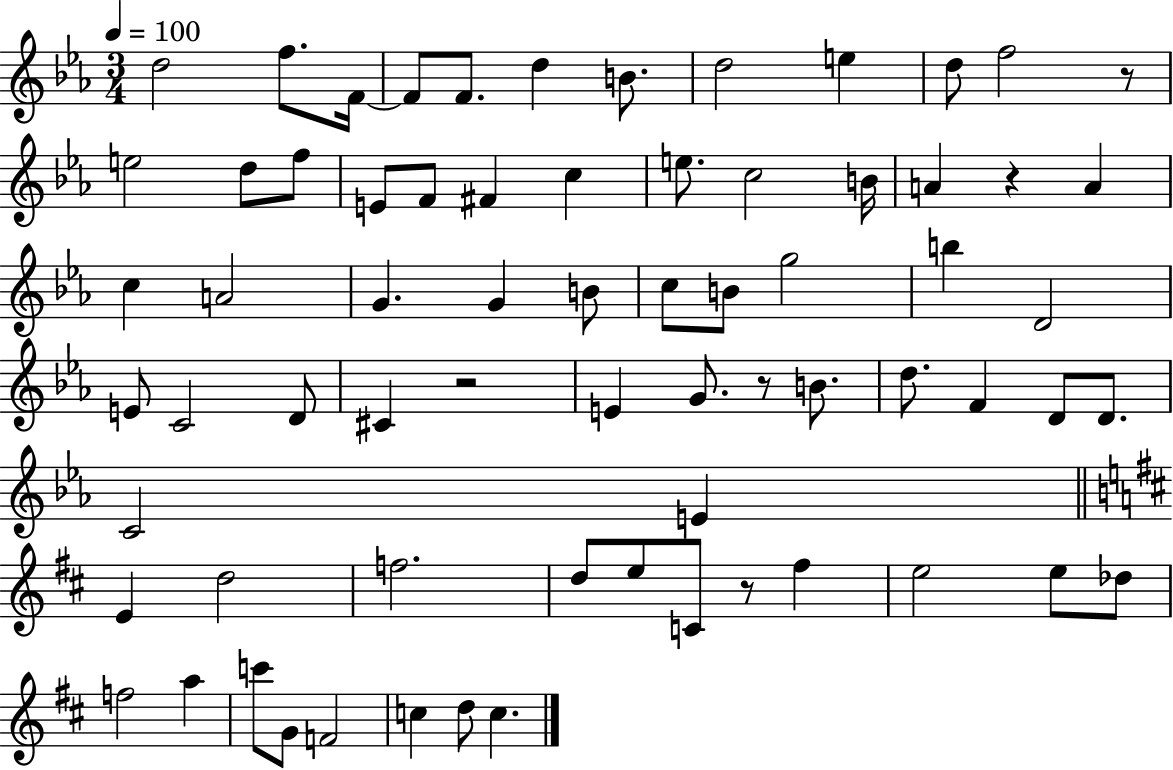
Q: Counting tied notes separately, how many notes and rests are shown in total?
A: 69